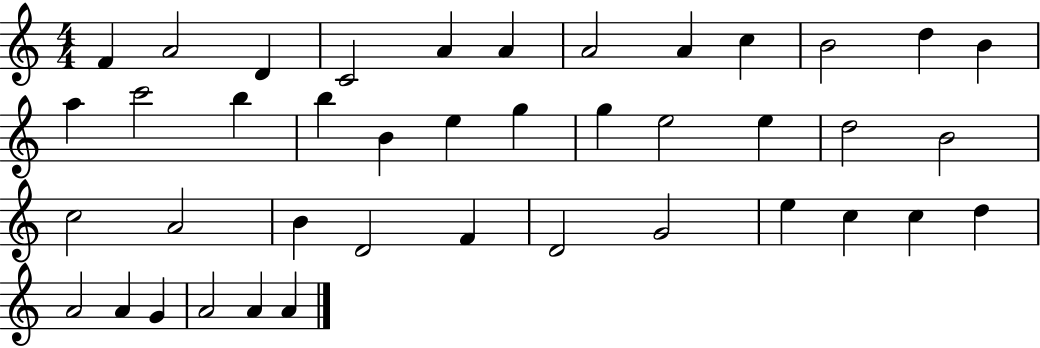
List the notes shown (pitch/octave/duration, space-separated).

F4/q A4/h D4/q C4/h A4/q A4/q A4/h A4/q C5/q B4/h D5/q B4/q A5/q C6/h B5/q B5/q B4/q E5/q G5/q G5/q E5/h E5/q D5/h B4/h C5/h A4/h B4/q D4/h F4/q D4/h G4/h E5/q C5/q C5/q D5/q A4/h A4/q G4/q A4/h A4/q A4/q